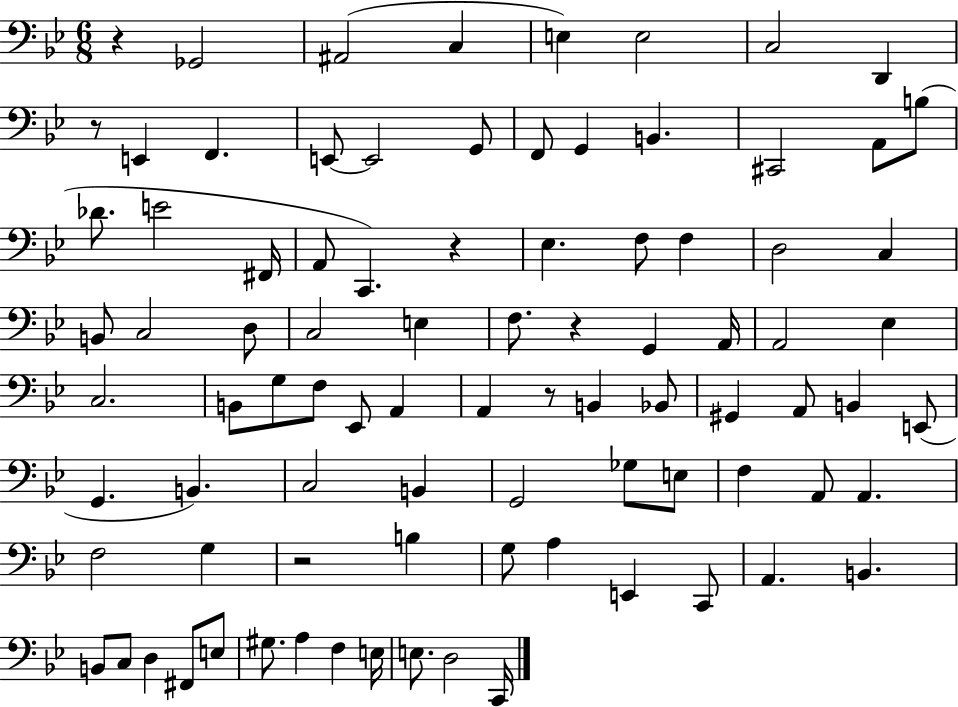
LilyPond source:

{
  \clef bass
  \numericTimeSignature
  \time 6/8
  \key bes \major
  r4 ges,2 | ais,2( c4 | e4) e2 | c2 d,4 | \break r8 e,4 f,4. | e,8~ e,2 g,8 | f,8 g,4 b,4. | cis,2 a,8 b8( | \break des'8. e'2 fis,16 | a,8 c,4.) r4 | ees4. f8 f4 | d2 c4 | \break b,8 c2 d8 | c2 e4 | f8. r4 g,4 a,16 | a,2 ees4 | \break c2. | b,8 g8 f8 ees,8 a,4 | a,4 r8 b,4 bes,8 | gis,4 a,8 b,4 e,8( | \break g,4. b,4.) | c2 b,4 | g,2 ges8 e8 | f4 a,8 a,4. | \break f2 g4 | r2 b4 | g8 a4 e,4 c,8 | a,4. b,4. | \break b,8 c8 d4 fis,8 e8 | gis8. a4 f4 e16 | e8. d2 c,16 | \bar "|."
}